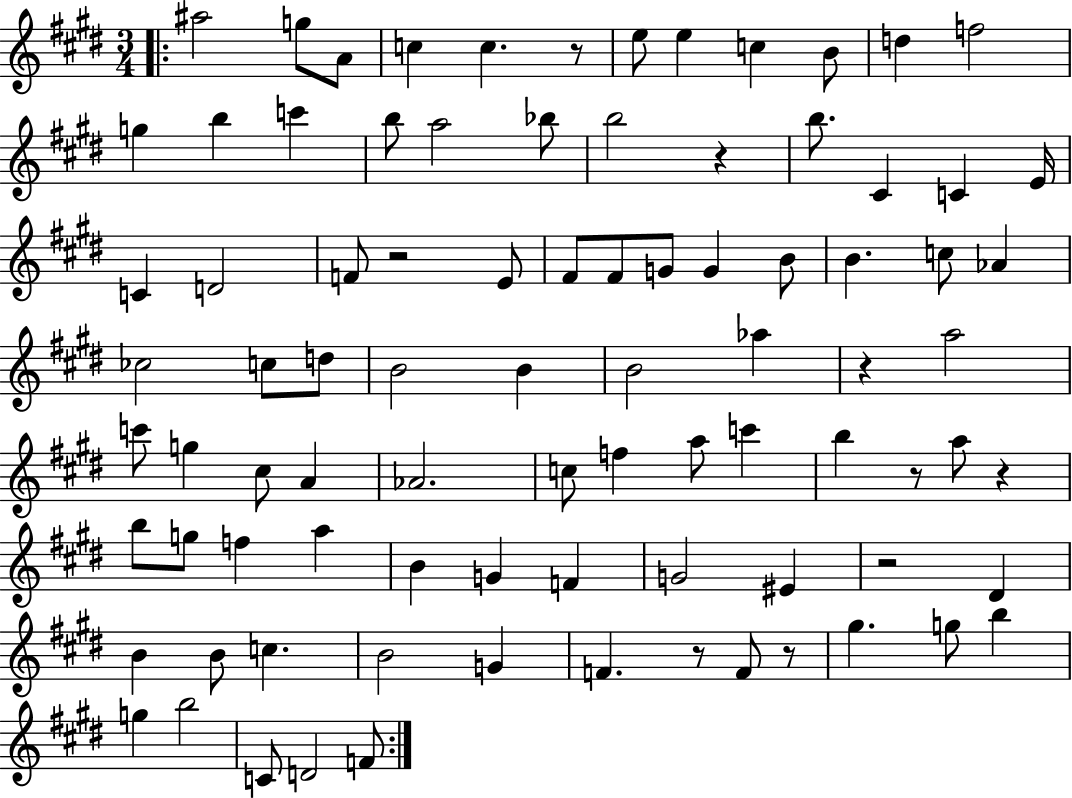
{
  \clef treble
  \numericTimeSignature
  \time 3/4
  \key e \major
  \repeat volta 2 { \bar ".|:" ais''2 g''8 a'8 | c''4 c''4. r8 | e''8 e''4 c''4 b'8 | d''4 f''2 | \break g''4 b''4 c'''4 | b''8 a''2 bes''8 | b''2 r4 | b''8. cis'4 c'4 e'16 | \break c'4 d'2 | f'8 r2 e'8 | fis'8 fis'8 g'8 g'4 b'8 | b'4. c''8 aes'4 | \break ces''2 c''8 d''8 | b'2 b'4 | b'2 aes''4 | r4 a''2 | \break c'''8 g''4 cis''8 a'4 | aes'2. | c''8 f''4 a''8 c'''4 | b''4 r8 a''8 r4 | \break b''8 g''8 f''4 a''4 | b'4 g'4 f'4 | g'2 eis'4 | r2 dis'4 | \break b'4 b'8 c''4. | b'2 g'4 | f'4. r8 f'8 r8 | gis''4. g''8 b''4 | \break g''4 b''2 | c'8 d'2 f'8 | }
}